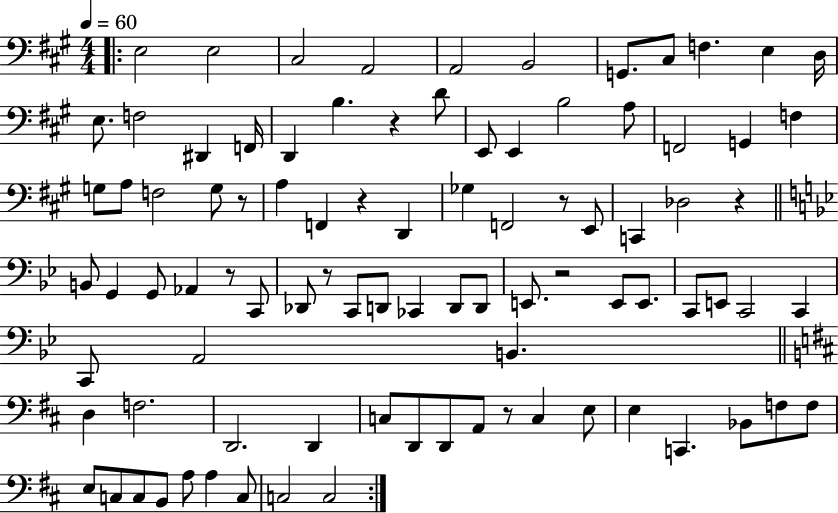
X:1
T:
M:4/4
L:1/8
Q:1/4=60
K:A clef=bass
|: E,4 E,4 | C,4 A,,4 | A,,4 B,,4 | =G,,3/2 C, =F,3 E,2 D,/2 |
E,3/2 =F,4 ^D,,2 =F,,/2 | D,,2 B,3 z2 D | E,, E,,2 B,4 A, | =F,,4 =G,,2 =F,2 |
=G, A, =F,4 =G, z | A,2 =F,,2 z2 D,,2 | _G,2 =F,,4 z E,, | =C,,2 _D,4 z2 ||
K:Gm clef=bass
=B,, G,,2 G,, _A,,2 z C,, | _D,, z C,, =D,, _C,,2 =D,, =D,, | =E,,3/2 z4 =E,, =E,,3/2 | C,, =E,, C,,4 C,,2 |
C,, A,,4 =B,,3 ||
K:D clef=bass
D,2 =F,6 | D,,6 D,,2 | =C, D,, D,, A,, z =C,2 E, | E,2 =C,,3 _B,, =F, =F, |
E, =C, =C, B,, A, A,2 =C, | =C,4 =C,4 :|